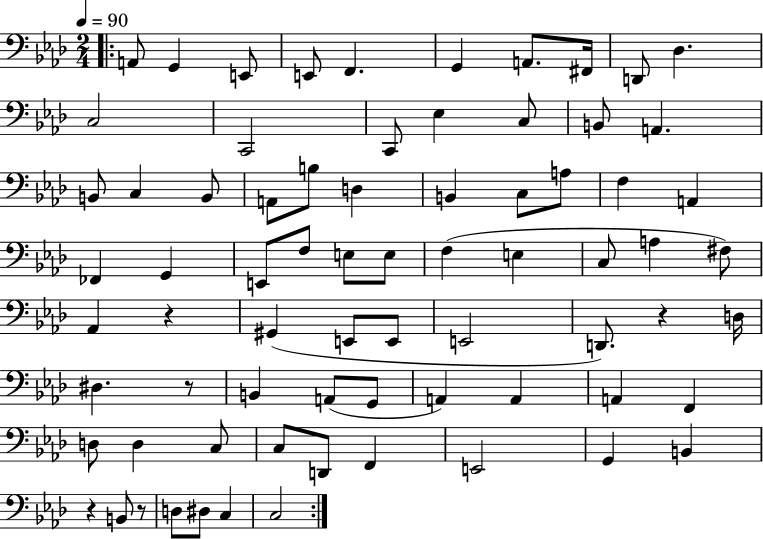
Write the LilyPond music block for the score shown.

{
  \clef bass
  \numericTimeSignature
  \time 2/4
  \key aes \major
  \tempo 4 = 90
  \repeat volta 2 { \bar ".|:" a,8 g,4 e,8 | e,8 f,4. | g,4 a,8. fis,16 | d,8 des4. | \break c2 | c,2 | c,8 ees4 c8 | b,8 a,4. | \break b,8 c4 b,8 | a,8 b8 d4 | b,4 c8 a8 | f4 a,4 | \break fes,4 g,4 | e,8 f8 e8 e8 | f4( e4 | c8 a4 fis8) | \break aes,4 r4 | gis,4( e,8 e,8 | e,2 | d,8.) r4 d16 | \break dis4. r8 | b,4 a,8( g,8 | a,4) a,4 | a,4 f,4 | \break d8 d4 c8 | c8 d,8 f,4 | e,2 | g,4 b,4 | \break r4 b,8 r8 | d8 dis8 c4 | c2 | }
}